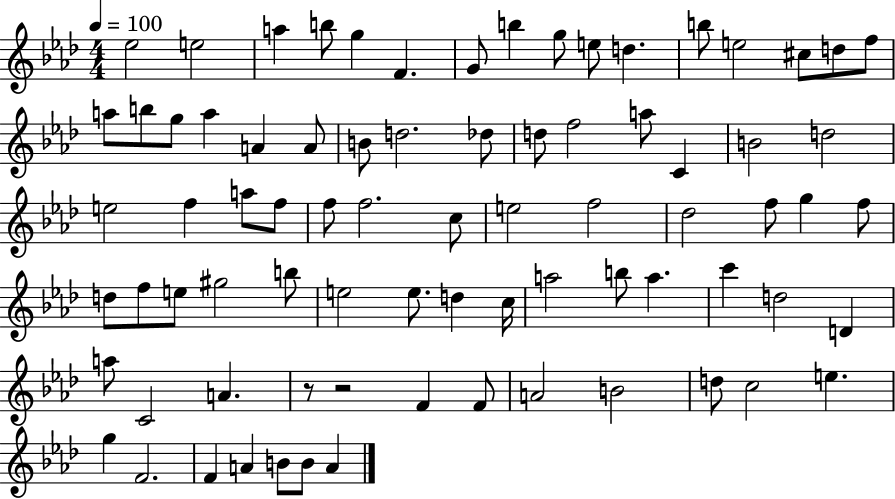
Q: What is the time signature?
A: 4/4